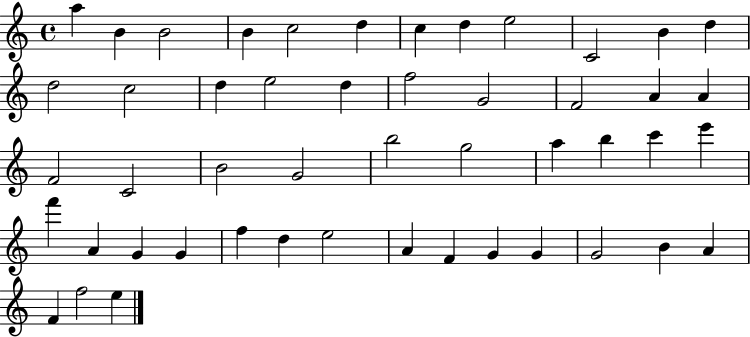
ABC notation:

X:1
T:
M:C
L:1/8
K:C
a2 B2 B4 | B2 c4 d2 | c2 d2 e4 | C4 B2 d2 |
d4 c4 | d2 e4 d2 | f4 G4 | F4 A2 A2 |
F4 C4 | B4 G4 | b4 g4 | a2 b2 c'2 e'2 |
f'2 A2 G2 G2 | f2 d2 e4 | A2 F2 G2 G2 | G4 B2 A2 |
F2 f4 e2 |]